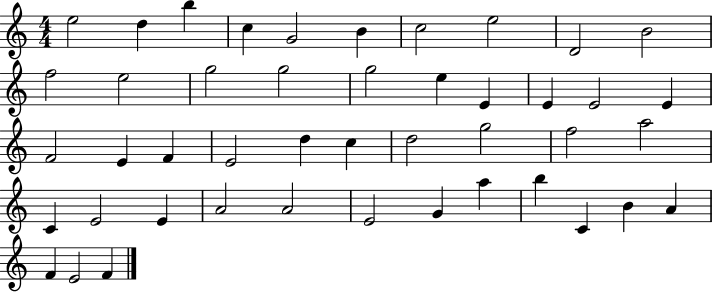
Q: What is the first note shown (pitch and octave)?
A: E5